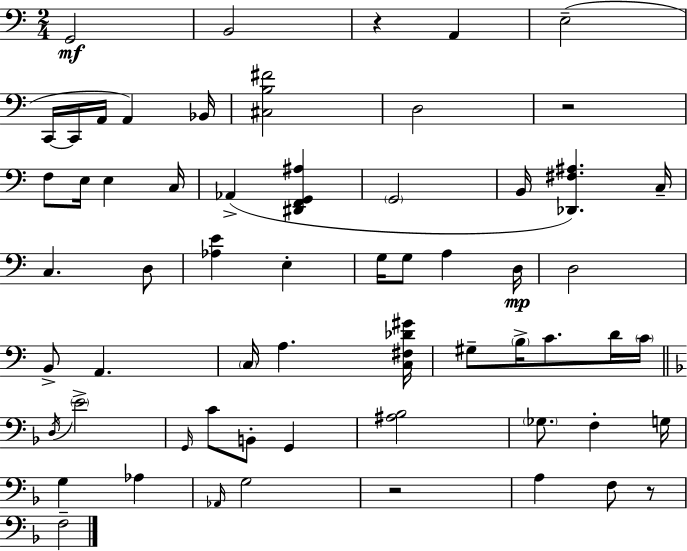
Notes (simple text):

G2/h B2/h R/q A2/q E3/h C2/s C2/s A2/s A2/q Bb2/s [C#3,B3,F#4]/h D3/h R/h F3/e E3/s E3/q C3/s Ab2/q [D#2,F2,G2,A#3]/q G2/h B2/s [Db2,F#3,A#3]/q. C3/s C3/q. D3/e [Ab3,E4]/q E3/q G3/s G3/e A3/q D3/s D3/h B2/e A2/q. C3/s A3/q. [C3,F#3,Db4,G#4]/s G#3/e B3/s C4/e. D4/s C4/s {D3/s} E4/h {G2/s} C4/e B2/e G2/q [A#3,Bb3]/h Gb3/e. F3/q G3/s G3/q Ab3/q {Ab2/s} G3/h R/h A3/q F3/e R/e F3/h